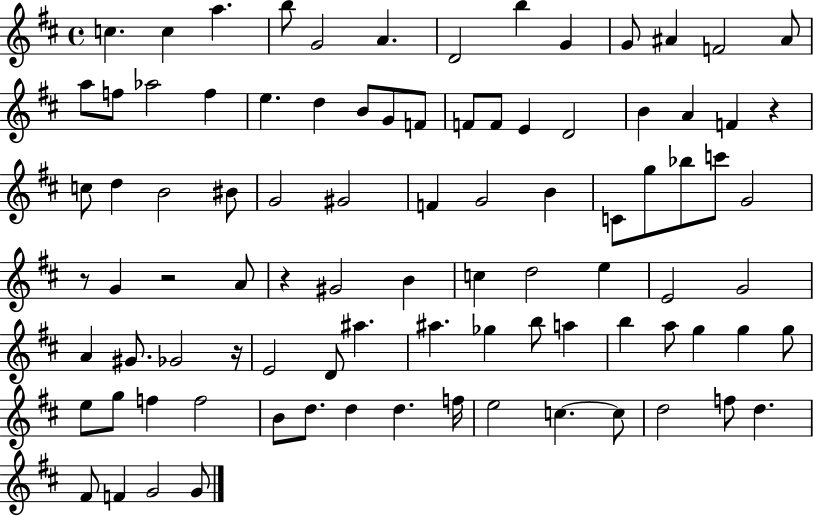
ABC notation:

X:1
T:
M:C
L:1/8
K:D
=c3 =c2 a3 | b G4 A3 | D4 b2 G2 | G ^A2 =F4 ^A |
a =f _a4 =f2 | e3 d2 B G =F | =F =F E2 D4 | B2 A2 =F2 z2 |
=c d2 B4 ^B | G4 ^G4 | =F2 G4 B2 | =C g _b =c' G4 |
z G2 z4 A | z2 ^G4 B2 | =c2 d4 e2 | E4 G4 |
A2 ^G3/2 _G4 z/2 | E4 D ^a3 | ^a3 _g2 b =a2 | b2 a g2 g2 g |
e g =f2 =f4 | B d3/2 d2 d3 =f/2 | e4 =c3- =c | d4 =f d3 |
F =F2 G4 G |]